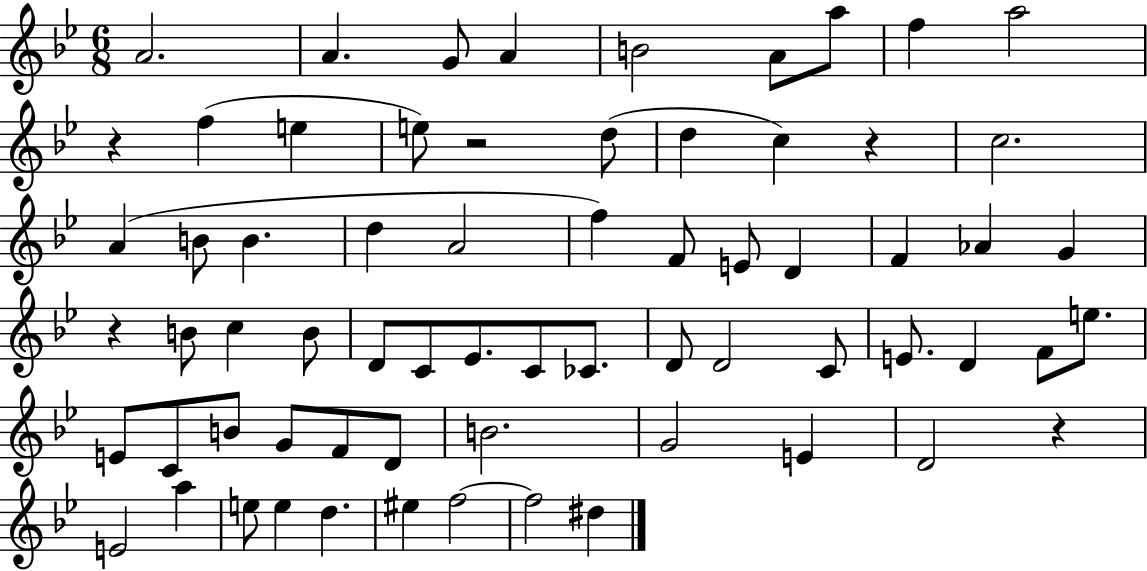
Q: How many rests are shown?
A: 5